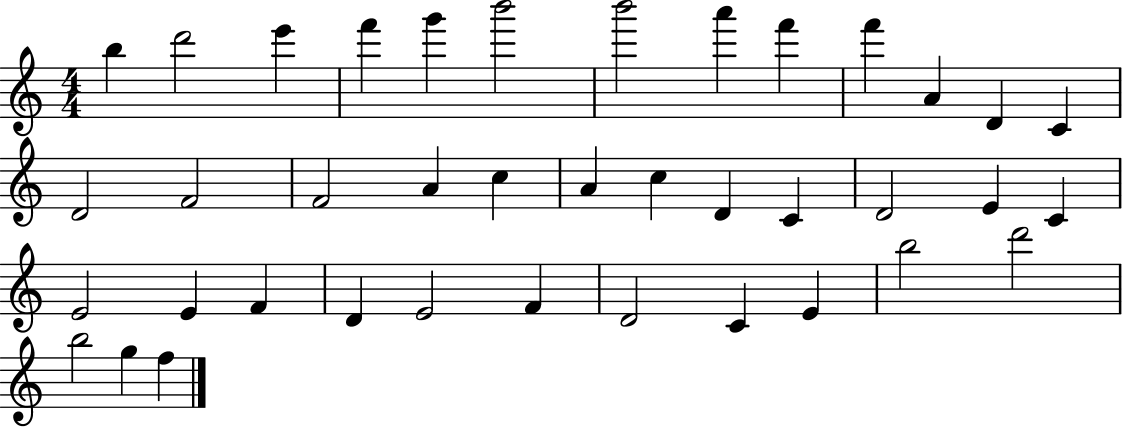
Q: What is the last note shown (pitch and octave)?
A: F5